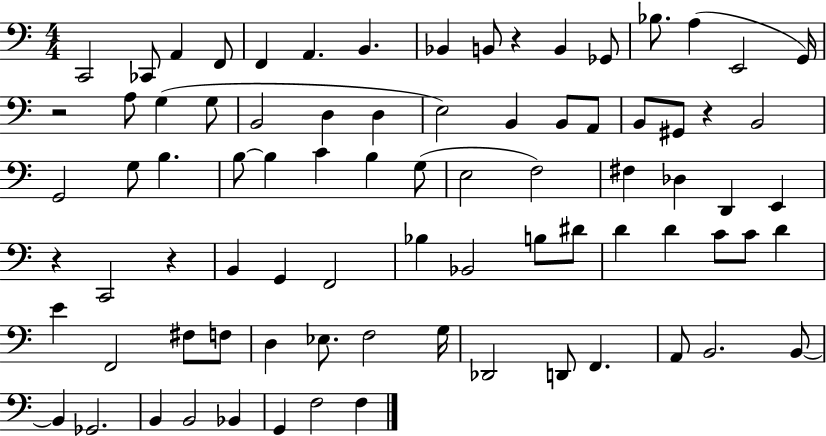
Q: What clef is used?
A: bass